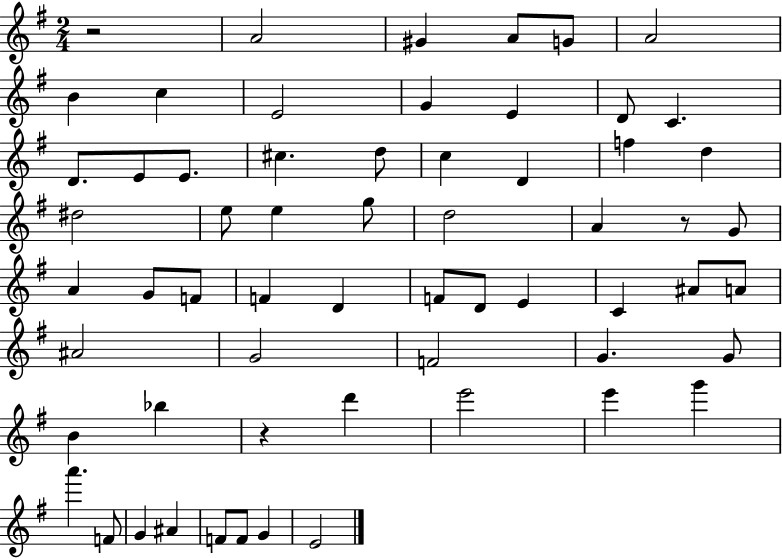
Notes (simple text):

R/h A4/h G#4/q A4/e G4/e A4/h B4/q C5/q E4/h G4/q E4/q D4/e C4/q. D4/e. E4/e E4/e. C#5/q. D5/e C5/q D4/q F5/q D5/q D#5/h E5/e E5/q G5/e D5/h A4/q R/e G4/e A4/q G4/e F4/e F4/q D4/q F4/e D4/e E4/q C4/q A#4/e A4/e A#4/h G4/h F4/h G4/q. G4/e B4/q Bb5/q R/q D6/q E6/h E6/q G6/q A6/q. F4/e G4/q A#4/q F4/e F4/e G4/q E4/h